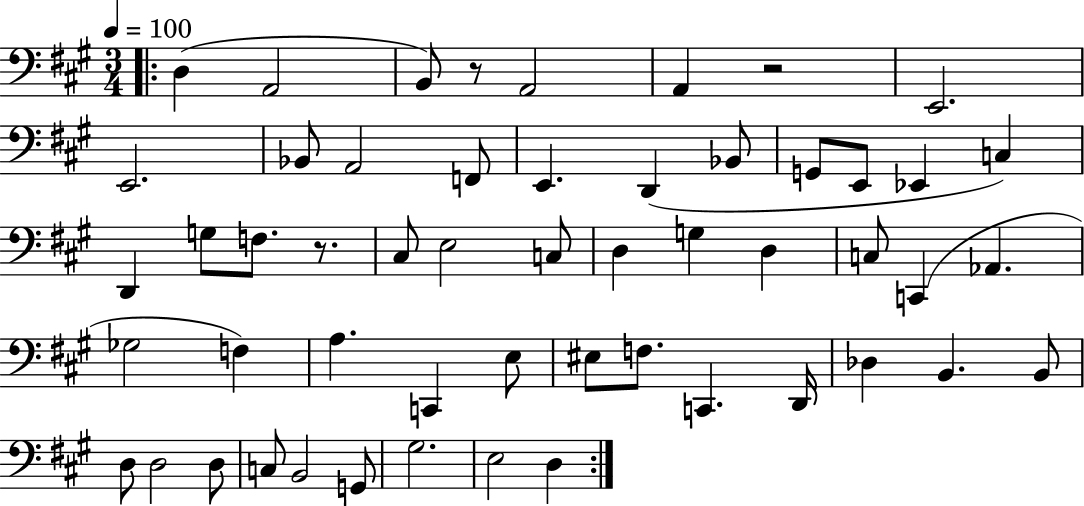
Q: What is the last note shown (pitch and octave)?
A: D3